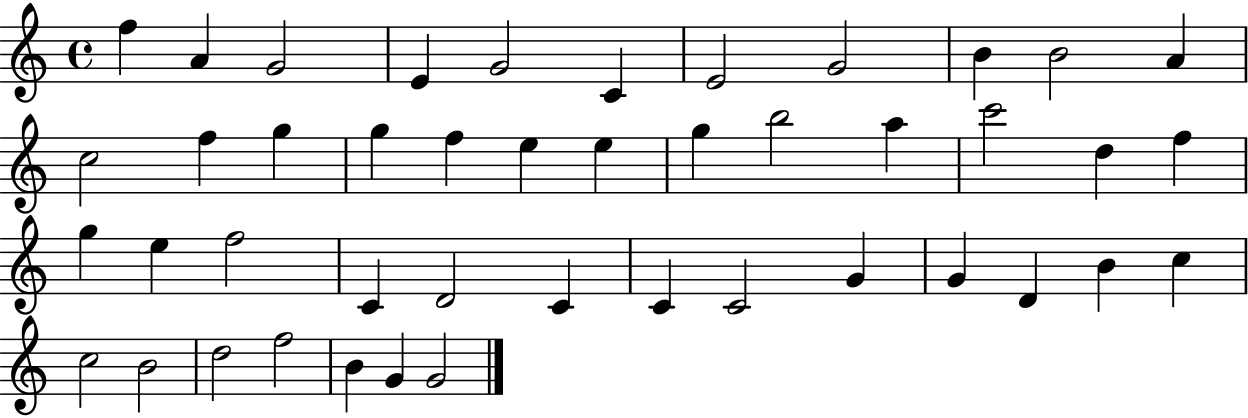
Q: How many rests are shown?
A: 0